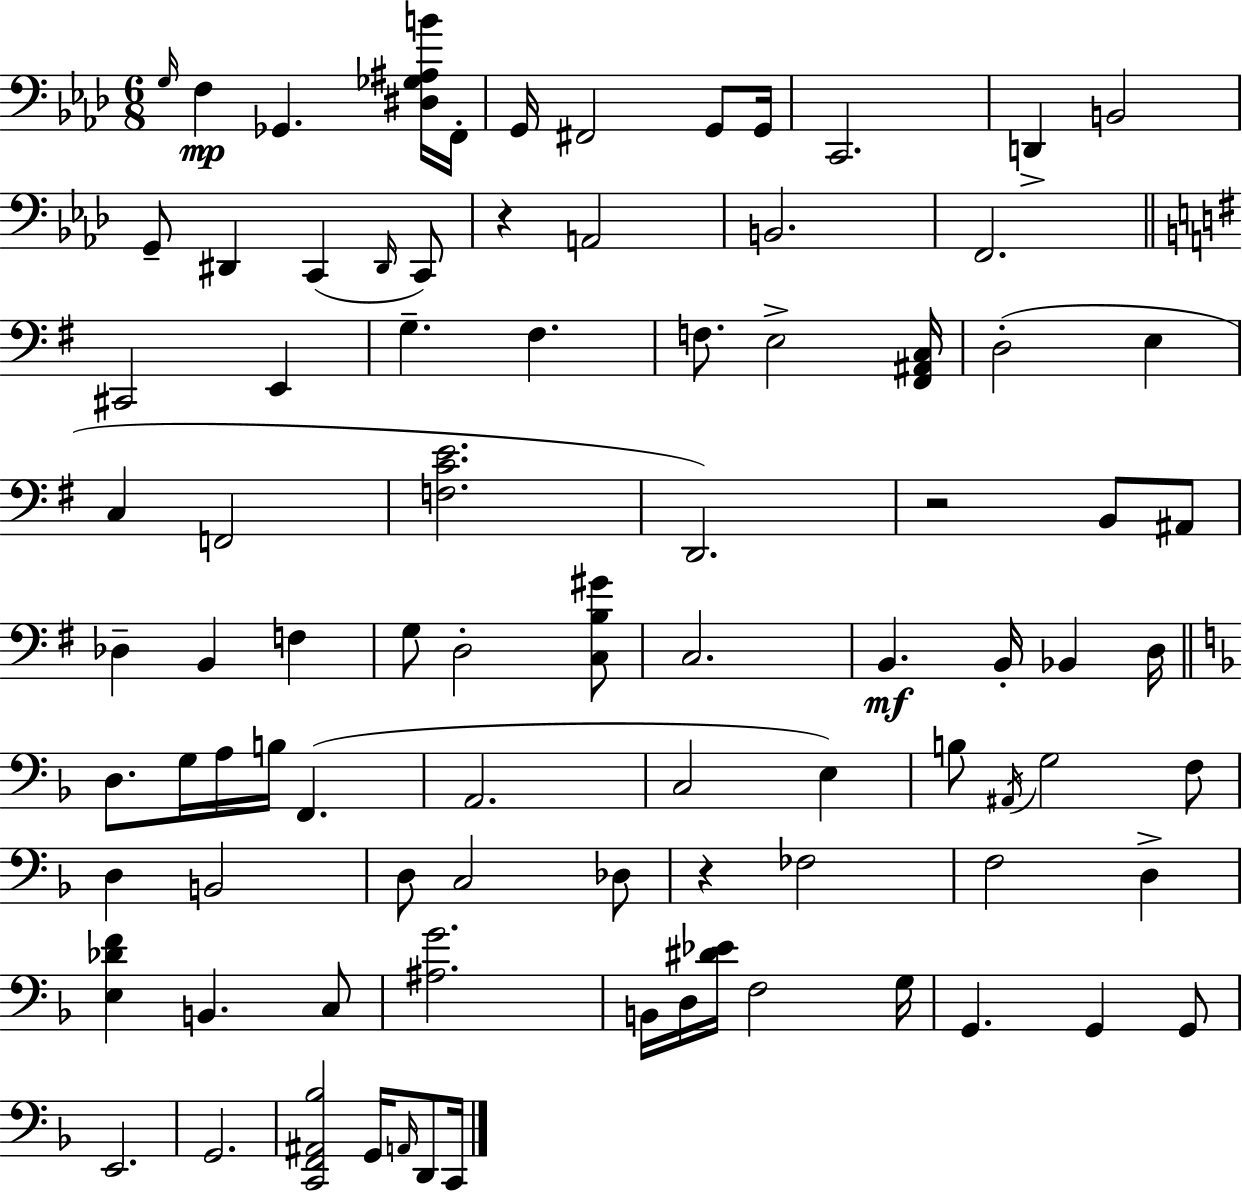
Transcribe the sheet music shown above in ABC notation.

X:1
T:
M:6/8
L:1/8
K:Ab clef=bass
{G,/2} !mp!F,2 _G,,3 [^D,_G,^A,=B]/2 .F,,/2 | G,,/2 ^F,,4 G,, G,,/2 | C,,6 | !accent!=D,,2 =B,,4 |
!tenuto!G,, ^D,,2 (C,,2 {^D,,/2} C,,) | z2 =A,,4 | =B,,6 | F,,6 ||
K:Em clef=bass
^C,,4 E,,2 | !tenuto!G,3 F,3 | =F,3/2 !accent!E,4 [^F,,^A,,C,]/2 | (.D,4 E,2 |
C,2 =F,,4 | [=F,CE]6 | D,,6) | z4 B,, ^A,, |
!tenuto!_D,2 B,,2 =F,2 | G, .D,4 [C,B,^G] | C,6 | !mf!B,,3 .B,,/2 _B,,2 D,/2 ||
K:F clef=bass
D,3/2 G,/2 A,/2 =B,/2 (F,,3 | A,,6 | C,4 E,2) | =B, {/^A,,/2} G,4 F, |
D,2 =B,,4 | D, C,4 _D, | z2 _F,4 | F,4 !accent!D,2 |
[E,_DF]2 =B,,3 C, | [^A,G]6 | =B,,/2 D,/2 [^D_E]/2 F,4 G,/2 | G,,3 G,,2 G,, |
E,,6 | G,,6 | [C,,F,,^A,,B,]4 G,,/2 {=A,,/2} D,, C,,/2 |]